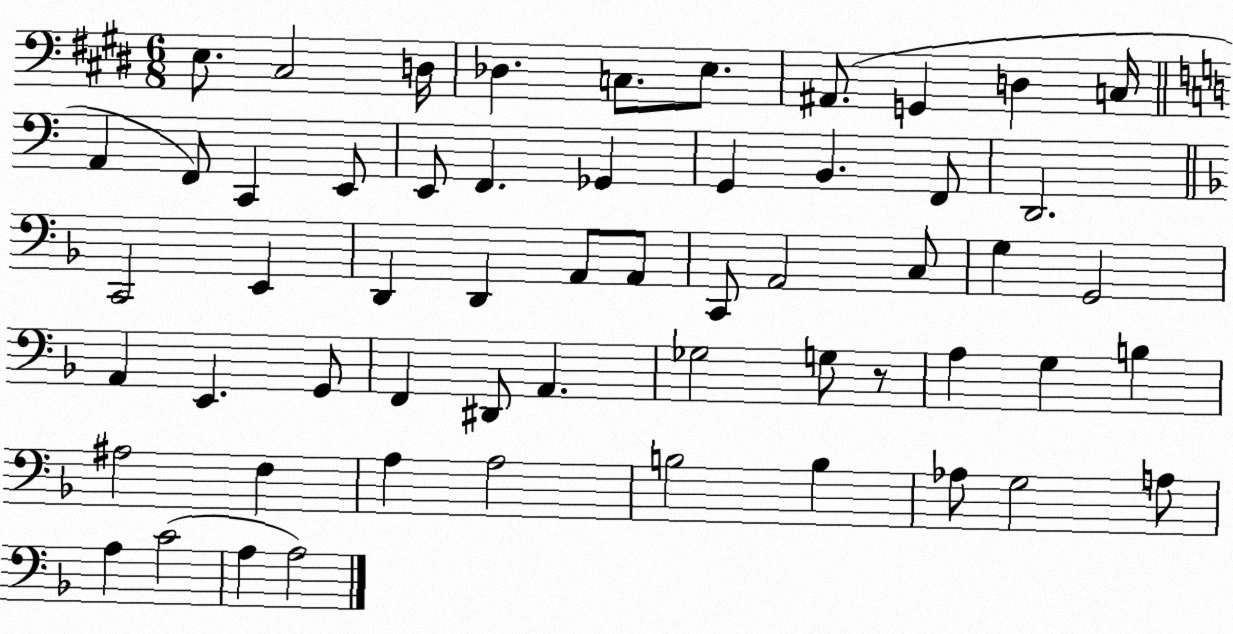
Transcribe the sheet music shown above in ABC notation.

X:1
T:
M:6/8
L:1/8
K:E clef=bass
E,3/2 C,4 =D,/2 | _D,3 =C,3/2 E,3/2 | (^A,,3/2 =G,,2 =D,2 =C,/2 ||
K:C clef=bass
A,,2 F,,) C,,2 E,, | E,, F,,3 _G,,2 | G,,2 B,,3 F,, | D,,6 ||
K:F clef=bass
C,,4 E,,2 | D,,2 D,,2 A,, A,, | C,, A,,4 C, | G,2 G,,4 |
A,,2 E,,3 G,, | F,,2 ^D,, A,,3 | _G,4 =G, z | A,2 G,2 =B,2 |
^A,4 F,2 | A,2 A,4 | =B,4 =B,2 | _A, G,4 =A, |
A,2 (C4 | A,2 A,4) |]